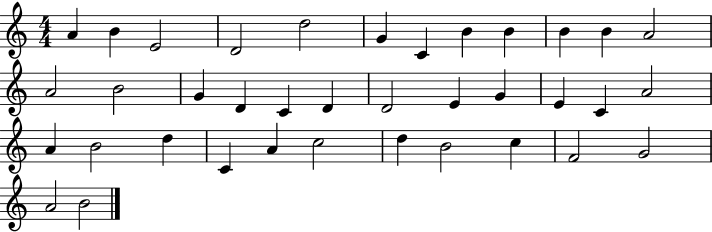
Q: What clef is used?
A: treble